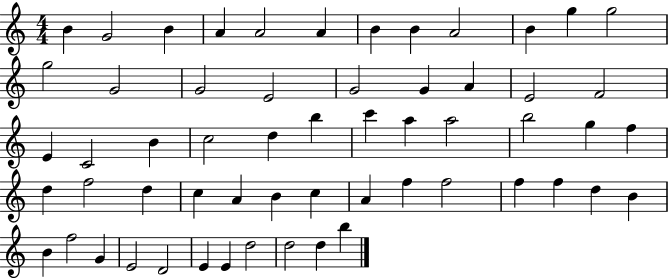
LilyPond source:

{
  \clef treble
  \numericTimeSignature
  \time 4/4
  \key c \major
  b'4 g'2 b'4 | a'4 a'2 a'4 | b'4 b'4 a'2 | b'4 g''4 g''2 | \break g''2 g'2 | g'2 e'2 | g'2 g'4 a'4 | e'2 f'2 | \break e'4 c'2 b'4 | c''2 d''4 b''4 | c'''4 a''4 a''2 | b''2 g''4 f''4 | \break d''4 f''2 d''4 | c''4 a'4 b'4 c''4 | a'4 f''4 f''2 | f''4 f''4 d''4 b'4 | \break b'4 f''2 g'4 | e'2 d'2 | e'4 e'4 d''2 | d''2 d''4 b''4 | \break \bar "|."
}